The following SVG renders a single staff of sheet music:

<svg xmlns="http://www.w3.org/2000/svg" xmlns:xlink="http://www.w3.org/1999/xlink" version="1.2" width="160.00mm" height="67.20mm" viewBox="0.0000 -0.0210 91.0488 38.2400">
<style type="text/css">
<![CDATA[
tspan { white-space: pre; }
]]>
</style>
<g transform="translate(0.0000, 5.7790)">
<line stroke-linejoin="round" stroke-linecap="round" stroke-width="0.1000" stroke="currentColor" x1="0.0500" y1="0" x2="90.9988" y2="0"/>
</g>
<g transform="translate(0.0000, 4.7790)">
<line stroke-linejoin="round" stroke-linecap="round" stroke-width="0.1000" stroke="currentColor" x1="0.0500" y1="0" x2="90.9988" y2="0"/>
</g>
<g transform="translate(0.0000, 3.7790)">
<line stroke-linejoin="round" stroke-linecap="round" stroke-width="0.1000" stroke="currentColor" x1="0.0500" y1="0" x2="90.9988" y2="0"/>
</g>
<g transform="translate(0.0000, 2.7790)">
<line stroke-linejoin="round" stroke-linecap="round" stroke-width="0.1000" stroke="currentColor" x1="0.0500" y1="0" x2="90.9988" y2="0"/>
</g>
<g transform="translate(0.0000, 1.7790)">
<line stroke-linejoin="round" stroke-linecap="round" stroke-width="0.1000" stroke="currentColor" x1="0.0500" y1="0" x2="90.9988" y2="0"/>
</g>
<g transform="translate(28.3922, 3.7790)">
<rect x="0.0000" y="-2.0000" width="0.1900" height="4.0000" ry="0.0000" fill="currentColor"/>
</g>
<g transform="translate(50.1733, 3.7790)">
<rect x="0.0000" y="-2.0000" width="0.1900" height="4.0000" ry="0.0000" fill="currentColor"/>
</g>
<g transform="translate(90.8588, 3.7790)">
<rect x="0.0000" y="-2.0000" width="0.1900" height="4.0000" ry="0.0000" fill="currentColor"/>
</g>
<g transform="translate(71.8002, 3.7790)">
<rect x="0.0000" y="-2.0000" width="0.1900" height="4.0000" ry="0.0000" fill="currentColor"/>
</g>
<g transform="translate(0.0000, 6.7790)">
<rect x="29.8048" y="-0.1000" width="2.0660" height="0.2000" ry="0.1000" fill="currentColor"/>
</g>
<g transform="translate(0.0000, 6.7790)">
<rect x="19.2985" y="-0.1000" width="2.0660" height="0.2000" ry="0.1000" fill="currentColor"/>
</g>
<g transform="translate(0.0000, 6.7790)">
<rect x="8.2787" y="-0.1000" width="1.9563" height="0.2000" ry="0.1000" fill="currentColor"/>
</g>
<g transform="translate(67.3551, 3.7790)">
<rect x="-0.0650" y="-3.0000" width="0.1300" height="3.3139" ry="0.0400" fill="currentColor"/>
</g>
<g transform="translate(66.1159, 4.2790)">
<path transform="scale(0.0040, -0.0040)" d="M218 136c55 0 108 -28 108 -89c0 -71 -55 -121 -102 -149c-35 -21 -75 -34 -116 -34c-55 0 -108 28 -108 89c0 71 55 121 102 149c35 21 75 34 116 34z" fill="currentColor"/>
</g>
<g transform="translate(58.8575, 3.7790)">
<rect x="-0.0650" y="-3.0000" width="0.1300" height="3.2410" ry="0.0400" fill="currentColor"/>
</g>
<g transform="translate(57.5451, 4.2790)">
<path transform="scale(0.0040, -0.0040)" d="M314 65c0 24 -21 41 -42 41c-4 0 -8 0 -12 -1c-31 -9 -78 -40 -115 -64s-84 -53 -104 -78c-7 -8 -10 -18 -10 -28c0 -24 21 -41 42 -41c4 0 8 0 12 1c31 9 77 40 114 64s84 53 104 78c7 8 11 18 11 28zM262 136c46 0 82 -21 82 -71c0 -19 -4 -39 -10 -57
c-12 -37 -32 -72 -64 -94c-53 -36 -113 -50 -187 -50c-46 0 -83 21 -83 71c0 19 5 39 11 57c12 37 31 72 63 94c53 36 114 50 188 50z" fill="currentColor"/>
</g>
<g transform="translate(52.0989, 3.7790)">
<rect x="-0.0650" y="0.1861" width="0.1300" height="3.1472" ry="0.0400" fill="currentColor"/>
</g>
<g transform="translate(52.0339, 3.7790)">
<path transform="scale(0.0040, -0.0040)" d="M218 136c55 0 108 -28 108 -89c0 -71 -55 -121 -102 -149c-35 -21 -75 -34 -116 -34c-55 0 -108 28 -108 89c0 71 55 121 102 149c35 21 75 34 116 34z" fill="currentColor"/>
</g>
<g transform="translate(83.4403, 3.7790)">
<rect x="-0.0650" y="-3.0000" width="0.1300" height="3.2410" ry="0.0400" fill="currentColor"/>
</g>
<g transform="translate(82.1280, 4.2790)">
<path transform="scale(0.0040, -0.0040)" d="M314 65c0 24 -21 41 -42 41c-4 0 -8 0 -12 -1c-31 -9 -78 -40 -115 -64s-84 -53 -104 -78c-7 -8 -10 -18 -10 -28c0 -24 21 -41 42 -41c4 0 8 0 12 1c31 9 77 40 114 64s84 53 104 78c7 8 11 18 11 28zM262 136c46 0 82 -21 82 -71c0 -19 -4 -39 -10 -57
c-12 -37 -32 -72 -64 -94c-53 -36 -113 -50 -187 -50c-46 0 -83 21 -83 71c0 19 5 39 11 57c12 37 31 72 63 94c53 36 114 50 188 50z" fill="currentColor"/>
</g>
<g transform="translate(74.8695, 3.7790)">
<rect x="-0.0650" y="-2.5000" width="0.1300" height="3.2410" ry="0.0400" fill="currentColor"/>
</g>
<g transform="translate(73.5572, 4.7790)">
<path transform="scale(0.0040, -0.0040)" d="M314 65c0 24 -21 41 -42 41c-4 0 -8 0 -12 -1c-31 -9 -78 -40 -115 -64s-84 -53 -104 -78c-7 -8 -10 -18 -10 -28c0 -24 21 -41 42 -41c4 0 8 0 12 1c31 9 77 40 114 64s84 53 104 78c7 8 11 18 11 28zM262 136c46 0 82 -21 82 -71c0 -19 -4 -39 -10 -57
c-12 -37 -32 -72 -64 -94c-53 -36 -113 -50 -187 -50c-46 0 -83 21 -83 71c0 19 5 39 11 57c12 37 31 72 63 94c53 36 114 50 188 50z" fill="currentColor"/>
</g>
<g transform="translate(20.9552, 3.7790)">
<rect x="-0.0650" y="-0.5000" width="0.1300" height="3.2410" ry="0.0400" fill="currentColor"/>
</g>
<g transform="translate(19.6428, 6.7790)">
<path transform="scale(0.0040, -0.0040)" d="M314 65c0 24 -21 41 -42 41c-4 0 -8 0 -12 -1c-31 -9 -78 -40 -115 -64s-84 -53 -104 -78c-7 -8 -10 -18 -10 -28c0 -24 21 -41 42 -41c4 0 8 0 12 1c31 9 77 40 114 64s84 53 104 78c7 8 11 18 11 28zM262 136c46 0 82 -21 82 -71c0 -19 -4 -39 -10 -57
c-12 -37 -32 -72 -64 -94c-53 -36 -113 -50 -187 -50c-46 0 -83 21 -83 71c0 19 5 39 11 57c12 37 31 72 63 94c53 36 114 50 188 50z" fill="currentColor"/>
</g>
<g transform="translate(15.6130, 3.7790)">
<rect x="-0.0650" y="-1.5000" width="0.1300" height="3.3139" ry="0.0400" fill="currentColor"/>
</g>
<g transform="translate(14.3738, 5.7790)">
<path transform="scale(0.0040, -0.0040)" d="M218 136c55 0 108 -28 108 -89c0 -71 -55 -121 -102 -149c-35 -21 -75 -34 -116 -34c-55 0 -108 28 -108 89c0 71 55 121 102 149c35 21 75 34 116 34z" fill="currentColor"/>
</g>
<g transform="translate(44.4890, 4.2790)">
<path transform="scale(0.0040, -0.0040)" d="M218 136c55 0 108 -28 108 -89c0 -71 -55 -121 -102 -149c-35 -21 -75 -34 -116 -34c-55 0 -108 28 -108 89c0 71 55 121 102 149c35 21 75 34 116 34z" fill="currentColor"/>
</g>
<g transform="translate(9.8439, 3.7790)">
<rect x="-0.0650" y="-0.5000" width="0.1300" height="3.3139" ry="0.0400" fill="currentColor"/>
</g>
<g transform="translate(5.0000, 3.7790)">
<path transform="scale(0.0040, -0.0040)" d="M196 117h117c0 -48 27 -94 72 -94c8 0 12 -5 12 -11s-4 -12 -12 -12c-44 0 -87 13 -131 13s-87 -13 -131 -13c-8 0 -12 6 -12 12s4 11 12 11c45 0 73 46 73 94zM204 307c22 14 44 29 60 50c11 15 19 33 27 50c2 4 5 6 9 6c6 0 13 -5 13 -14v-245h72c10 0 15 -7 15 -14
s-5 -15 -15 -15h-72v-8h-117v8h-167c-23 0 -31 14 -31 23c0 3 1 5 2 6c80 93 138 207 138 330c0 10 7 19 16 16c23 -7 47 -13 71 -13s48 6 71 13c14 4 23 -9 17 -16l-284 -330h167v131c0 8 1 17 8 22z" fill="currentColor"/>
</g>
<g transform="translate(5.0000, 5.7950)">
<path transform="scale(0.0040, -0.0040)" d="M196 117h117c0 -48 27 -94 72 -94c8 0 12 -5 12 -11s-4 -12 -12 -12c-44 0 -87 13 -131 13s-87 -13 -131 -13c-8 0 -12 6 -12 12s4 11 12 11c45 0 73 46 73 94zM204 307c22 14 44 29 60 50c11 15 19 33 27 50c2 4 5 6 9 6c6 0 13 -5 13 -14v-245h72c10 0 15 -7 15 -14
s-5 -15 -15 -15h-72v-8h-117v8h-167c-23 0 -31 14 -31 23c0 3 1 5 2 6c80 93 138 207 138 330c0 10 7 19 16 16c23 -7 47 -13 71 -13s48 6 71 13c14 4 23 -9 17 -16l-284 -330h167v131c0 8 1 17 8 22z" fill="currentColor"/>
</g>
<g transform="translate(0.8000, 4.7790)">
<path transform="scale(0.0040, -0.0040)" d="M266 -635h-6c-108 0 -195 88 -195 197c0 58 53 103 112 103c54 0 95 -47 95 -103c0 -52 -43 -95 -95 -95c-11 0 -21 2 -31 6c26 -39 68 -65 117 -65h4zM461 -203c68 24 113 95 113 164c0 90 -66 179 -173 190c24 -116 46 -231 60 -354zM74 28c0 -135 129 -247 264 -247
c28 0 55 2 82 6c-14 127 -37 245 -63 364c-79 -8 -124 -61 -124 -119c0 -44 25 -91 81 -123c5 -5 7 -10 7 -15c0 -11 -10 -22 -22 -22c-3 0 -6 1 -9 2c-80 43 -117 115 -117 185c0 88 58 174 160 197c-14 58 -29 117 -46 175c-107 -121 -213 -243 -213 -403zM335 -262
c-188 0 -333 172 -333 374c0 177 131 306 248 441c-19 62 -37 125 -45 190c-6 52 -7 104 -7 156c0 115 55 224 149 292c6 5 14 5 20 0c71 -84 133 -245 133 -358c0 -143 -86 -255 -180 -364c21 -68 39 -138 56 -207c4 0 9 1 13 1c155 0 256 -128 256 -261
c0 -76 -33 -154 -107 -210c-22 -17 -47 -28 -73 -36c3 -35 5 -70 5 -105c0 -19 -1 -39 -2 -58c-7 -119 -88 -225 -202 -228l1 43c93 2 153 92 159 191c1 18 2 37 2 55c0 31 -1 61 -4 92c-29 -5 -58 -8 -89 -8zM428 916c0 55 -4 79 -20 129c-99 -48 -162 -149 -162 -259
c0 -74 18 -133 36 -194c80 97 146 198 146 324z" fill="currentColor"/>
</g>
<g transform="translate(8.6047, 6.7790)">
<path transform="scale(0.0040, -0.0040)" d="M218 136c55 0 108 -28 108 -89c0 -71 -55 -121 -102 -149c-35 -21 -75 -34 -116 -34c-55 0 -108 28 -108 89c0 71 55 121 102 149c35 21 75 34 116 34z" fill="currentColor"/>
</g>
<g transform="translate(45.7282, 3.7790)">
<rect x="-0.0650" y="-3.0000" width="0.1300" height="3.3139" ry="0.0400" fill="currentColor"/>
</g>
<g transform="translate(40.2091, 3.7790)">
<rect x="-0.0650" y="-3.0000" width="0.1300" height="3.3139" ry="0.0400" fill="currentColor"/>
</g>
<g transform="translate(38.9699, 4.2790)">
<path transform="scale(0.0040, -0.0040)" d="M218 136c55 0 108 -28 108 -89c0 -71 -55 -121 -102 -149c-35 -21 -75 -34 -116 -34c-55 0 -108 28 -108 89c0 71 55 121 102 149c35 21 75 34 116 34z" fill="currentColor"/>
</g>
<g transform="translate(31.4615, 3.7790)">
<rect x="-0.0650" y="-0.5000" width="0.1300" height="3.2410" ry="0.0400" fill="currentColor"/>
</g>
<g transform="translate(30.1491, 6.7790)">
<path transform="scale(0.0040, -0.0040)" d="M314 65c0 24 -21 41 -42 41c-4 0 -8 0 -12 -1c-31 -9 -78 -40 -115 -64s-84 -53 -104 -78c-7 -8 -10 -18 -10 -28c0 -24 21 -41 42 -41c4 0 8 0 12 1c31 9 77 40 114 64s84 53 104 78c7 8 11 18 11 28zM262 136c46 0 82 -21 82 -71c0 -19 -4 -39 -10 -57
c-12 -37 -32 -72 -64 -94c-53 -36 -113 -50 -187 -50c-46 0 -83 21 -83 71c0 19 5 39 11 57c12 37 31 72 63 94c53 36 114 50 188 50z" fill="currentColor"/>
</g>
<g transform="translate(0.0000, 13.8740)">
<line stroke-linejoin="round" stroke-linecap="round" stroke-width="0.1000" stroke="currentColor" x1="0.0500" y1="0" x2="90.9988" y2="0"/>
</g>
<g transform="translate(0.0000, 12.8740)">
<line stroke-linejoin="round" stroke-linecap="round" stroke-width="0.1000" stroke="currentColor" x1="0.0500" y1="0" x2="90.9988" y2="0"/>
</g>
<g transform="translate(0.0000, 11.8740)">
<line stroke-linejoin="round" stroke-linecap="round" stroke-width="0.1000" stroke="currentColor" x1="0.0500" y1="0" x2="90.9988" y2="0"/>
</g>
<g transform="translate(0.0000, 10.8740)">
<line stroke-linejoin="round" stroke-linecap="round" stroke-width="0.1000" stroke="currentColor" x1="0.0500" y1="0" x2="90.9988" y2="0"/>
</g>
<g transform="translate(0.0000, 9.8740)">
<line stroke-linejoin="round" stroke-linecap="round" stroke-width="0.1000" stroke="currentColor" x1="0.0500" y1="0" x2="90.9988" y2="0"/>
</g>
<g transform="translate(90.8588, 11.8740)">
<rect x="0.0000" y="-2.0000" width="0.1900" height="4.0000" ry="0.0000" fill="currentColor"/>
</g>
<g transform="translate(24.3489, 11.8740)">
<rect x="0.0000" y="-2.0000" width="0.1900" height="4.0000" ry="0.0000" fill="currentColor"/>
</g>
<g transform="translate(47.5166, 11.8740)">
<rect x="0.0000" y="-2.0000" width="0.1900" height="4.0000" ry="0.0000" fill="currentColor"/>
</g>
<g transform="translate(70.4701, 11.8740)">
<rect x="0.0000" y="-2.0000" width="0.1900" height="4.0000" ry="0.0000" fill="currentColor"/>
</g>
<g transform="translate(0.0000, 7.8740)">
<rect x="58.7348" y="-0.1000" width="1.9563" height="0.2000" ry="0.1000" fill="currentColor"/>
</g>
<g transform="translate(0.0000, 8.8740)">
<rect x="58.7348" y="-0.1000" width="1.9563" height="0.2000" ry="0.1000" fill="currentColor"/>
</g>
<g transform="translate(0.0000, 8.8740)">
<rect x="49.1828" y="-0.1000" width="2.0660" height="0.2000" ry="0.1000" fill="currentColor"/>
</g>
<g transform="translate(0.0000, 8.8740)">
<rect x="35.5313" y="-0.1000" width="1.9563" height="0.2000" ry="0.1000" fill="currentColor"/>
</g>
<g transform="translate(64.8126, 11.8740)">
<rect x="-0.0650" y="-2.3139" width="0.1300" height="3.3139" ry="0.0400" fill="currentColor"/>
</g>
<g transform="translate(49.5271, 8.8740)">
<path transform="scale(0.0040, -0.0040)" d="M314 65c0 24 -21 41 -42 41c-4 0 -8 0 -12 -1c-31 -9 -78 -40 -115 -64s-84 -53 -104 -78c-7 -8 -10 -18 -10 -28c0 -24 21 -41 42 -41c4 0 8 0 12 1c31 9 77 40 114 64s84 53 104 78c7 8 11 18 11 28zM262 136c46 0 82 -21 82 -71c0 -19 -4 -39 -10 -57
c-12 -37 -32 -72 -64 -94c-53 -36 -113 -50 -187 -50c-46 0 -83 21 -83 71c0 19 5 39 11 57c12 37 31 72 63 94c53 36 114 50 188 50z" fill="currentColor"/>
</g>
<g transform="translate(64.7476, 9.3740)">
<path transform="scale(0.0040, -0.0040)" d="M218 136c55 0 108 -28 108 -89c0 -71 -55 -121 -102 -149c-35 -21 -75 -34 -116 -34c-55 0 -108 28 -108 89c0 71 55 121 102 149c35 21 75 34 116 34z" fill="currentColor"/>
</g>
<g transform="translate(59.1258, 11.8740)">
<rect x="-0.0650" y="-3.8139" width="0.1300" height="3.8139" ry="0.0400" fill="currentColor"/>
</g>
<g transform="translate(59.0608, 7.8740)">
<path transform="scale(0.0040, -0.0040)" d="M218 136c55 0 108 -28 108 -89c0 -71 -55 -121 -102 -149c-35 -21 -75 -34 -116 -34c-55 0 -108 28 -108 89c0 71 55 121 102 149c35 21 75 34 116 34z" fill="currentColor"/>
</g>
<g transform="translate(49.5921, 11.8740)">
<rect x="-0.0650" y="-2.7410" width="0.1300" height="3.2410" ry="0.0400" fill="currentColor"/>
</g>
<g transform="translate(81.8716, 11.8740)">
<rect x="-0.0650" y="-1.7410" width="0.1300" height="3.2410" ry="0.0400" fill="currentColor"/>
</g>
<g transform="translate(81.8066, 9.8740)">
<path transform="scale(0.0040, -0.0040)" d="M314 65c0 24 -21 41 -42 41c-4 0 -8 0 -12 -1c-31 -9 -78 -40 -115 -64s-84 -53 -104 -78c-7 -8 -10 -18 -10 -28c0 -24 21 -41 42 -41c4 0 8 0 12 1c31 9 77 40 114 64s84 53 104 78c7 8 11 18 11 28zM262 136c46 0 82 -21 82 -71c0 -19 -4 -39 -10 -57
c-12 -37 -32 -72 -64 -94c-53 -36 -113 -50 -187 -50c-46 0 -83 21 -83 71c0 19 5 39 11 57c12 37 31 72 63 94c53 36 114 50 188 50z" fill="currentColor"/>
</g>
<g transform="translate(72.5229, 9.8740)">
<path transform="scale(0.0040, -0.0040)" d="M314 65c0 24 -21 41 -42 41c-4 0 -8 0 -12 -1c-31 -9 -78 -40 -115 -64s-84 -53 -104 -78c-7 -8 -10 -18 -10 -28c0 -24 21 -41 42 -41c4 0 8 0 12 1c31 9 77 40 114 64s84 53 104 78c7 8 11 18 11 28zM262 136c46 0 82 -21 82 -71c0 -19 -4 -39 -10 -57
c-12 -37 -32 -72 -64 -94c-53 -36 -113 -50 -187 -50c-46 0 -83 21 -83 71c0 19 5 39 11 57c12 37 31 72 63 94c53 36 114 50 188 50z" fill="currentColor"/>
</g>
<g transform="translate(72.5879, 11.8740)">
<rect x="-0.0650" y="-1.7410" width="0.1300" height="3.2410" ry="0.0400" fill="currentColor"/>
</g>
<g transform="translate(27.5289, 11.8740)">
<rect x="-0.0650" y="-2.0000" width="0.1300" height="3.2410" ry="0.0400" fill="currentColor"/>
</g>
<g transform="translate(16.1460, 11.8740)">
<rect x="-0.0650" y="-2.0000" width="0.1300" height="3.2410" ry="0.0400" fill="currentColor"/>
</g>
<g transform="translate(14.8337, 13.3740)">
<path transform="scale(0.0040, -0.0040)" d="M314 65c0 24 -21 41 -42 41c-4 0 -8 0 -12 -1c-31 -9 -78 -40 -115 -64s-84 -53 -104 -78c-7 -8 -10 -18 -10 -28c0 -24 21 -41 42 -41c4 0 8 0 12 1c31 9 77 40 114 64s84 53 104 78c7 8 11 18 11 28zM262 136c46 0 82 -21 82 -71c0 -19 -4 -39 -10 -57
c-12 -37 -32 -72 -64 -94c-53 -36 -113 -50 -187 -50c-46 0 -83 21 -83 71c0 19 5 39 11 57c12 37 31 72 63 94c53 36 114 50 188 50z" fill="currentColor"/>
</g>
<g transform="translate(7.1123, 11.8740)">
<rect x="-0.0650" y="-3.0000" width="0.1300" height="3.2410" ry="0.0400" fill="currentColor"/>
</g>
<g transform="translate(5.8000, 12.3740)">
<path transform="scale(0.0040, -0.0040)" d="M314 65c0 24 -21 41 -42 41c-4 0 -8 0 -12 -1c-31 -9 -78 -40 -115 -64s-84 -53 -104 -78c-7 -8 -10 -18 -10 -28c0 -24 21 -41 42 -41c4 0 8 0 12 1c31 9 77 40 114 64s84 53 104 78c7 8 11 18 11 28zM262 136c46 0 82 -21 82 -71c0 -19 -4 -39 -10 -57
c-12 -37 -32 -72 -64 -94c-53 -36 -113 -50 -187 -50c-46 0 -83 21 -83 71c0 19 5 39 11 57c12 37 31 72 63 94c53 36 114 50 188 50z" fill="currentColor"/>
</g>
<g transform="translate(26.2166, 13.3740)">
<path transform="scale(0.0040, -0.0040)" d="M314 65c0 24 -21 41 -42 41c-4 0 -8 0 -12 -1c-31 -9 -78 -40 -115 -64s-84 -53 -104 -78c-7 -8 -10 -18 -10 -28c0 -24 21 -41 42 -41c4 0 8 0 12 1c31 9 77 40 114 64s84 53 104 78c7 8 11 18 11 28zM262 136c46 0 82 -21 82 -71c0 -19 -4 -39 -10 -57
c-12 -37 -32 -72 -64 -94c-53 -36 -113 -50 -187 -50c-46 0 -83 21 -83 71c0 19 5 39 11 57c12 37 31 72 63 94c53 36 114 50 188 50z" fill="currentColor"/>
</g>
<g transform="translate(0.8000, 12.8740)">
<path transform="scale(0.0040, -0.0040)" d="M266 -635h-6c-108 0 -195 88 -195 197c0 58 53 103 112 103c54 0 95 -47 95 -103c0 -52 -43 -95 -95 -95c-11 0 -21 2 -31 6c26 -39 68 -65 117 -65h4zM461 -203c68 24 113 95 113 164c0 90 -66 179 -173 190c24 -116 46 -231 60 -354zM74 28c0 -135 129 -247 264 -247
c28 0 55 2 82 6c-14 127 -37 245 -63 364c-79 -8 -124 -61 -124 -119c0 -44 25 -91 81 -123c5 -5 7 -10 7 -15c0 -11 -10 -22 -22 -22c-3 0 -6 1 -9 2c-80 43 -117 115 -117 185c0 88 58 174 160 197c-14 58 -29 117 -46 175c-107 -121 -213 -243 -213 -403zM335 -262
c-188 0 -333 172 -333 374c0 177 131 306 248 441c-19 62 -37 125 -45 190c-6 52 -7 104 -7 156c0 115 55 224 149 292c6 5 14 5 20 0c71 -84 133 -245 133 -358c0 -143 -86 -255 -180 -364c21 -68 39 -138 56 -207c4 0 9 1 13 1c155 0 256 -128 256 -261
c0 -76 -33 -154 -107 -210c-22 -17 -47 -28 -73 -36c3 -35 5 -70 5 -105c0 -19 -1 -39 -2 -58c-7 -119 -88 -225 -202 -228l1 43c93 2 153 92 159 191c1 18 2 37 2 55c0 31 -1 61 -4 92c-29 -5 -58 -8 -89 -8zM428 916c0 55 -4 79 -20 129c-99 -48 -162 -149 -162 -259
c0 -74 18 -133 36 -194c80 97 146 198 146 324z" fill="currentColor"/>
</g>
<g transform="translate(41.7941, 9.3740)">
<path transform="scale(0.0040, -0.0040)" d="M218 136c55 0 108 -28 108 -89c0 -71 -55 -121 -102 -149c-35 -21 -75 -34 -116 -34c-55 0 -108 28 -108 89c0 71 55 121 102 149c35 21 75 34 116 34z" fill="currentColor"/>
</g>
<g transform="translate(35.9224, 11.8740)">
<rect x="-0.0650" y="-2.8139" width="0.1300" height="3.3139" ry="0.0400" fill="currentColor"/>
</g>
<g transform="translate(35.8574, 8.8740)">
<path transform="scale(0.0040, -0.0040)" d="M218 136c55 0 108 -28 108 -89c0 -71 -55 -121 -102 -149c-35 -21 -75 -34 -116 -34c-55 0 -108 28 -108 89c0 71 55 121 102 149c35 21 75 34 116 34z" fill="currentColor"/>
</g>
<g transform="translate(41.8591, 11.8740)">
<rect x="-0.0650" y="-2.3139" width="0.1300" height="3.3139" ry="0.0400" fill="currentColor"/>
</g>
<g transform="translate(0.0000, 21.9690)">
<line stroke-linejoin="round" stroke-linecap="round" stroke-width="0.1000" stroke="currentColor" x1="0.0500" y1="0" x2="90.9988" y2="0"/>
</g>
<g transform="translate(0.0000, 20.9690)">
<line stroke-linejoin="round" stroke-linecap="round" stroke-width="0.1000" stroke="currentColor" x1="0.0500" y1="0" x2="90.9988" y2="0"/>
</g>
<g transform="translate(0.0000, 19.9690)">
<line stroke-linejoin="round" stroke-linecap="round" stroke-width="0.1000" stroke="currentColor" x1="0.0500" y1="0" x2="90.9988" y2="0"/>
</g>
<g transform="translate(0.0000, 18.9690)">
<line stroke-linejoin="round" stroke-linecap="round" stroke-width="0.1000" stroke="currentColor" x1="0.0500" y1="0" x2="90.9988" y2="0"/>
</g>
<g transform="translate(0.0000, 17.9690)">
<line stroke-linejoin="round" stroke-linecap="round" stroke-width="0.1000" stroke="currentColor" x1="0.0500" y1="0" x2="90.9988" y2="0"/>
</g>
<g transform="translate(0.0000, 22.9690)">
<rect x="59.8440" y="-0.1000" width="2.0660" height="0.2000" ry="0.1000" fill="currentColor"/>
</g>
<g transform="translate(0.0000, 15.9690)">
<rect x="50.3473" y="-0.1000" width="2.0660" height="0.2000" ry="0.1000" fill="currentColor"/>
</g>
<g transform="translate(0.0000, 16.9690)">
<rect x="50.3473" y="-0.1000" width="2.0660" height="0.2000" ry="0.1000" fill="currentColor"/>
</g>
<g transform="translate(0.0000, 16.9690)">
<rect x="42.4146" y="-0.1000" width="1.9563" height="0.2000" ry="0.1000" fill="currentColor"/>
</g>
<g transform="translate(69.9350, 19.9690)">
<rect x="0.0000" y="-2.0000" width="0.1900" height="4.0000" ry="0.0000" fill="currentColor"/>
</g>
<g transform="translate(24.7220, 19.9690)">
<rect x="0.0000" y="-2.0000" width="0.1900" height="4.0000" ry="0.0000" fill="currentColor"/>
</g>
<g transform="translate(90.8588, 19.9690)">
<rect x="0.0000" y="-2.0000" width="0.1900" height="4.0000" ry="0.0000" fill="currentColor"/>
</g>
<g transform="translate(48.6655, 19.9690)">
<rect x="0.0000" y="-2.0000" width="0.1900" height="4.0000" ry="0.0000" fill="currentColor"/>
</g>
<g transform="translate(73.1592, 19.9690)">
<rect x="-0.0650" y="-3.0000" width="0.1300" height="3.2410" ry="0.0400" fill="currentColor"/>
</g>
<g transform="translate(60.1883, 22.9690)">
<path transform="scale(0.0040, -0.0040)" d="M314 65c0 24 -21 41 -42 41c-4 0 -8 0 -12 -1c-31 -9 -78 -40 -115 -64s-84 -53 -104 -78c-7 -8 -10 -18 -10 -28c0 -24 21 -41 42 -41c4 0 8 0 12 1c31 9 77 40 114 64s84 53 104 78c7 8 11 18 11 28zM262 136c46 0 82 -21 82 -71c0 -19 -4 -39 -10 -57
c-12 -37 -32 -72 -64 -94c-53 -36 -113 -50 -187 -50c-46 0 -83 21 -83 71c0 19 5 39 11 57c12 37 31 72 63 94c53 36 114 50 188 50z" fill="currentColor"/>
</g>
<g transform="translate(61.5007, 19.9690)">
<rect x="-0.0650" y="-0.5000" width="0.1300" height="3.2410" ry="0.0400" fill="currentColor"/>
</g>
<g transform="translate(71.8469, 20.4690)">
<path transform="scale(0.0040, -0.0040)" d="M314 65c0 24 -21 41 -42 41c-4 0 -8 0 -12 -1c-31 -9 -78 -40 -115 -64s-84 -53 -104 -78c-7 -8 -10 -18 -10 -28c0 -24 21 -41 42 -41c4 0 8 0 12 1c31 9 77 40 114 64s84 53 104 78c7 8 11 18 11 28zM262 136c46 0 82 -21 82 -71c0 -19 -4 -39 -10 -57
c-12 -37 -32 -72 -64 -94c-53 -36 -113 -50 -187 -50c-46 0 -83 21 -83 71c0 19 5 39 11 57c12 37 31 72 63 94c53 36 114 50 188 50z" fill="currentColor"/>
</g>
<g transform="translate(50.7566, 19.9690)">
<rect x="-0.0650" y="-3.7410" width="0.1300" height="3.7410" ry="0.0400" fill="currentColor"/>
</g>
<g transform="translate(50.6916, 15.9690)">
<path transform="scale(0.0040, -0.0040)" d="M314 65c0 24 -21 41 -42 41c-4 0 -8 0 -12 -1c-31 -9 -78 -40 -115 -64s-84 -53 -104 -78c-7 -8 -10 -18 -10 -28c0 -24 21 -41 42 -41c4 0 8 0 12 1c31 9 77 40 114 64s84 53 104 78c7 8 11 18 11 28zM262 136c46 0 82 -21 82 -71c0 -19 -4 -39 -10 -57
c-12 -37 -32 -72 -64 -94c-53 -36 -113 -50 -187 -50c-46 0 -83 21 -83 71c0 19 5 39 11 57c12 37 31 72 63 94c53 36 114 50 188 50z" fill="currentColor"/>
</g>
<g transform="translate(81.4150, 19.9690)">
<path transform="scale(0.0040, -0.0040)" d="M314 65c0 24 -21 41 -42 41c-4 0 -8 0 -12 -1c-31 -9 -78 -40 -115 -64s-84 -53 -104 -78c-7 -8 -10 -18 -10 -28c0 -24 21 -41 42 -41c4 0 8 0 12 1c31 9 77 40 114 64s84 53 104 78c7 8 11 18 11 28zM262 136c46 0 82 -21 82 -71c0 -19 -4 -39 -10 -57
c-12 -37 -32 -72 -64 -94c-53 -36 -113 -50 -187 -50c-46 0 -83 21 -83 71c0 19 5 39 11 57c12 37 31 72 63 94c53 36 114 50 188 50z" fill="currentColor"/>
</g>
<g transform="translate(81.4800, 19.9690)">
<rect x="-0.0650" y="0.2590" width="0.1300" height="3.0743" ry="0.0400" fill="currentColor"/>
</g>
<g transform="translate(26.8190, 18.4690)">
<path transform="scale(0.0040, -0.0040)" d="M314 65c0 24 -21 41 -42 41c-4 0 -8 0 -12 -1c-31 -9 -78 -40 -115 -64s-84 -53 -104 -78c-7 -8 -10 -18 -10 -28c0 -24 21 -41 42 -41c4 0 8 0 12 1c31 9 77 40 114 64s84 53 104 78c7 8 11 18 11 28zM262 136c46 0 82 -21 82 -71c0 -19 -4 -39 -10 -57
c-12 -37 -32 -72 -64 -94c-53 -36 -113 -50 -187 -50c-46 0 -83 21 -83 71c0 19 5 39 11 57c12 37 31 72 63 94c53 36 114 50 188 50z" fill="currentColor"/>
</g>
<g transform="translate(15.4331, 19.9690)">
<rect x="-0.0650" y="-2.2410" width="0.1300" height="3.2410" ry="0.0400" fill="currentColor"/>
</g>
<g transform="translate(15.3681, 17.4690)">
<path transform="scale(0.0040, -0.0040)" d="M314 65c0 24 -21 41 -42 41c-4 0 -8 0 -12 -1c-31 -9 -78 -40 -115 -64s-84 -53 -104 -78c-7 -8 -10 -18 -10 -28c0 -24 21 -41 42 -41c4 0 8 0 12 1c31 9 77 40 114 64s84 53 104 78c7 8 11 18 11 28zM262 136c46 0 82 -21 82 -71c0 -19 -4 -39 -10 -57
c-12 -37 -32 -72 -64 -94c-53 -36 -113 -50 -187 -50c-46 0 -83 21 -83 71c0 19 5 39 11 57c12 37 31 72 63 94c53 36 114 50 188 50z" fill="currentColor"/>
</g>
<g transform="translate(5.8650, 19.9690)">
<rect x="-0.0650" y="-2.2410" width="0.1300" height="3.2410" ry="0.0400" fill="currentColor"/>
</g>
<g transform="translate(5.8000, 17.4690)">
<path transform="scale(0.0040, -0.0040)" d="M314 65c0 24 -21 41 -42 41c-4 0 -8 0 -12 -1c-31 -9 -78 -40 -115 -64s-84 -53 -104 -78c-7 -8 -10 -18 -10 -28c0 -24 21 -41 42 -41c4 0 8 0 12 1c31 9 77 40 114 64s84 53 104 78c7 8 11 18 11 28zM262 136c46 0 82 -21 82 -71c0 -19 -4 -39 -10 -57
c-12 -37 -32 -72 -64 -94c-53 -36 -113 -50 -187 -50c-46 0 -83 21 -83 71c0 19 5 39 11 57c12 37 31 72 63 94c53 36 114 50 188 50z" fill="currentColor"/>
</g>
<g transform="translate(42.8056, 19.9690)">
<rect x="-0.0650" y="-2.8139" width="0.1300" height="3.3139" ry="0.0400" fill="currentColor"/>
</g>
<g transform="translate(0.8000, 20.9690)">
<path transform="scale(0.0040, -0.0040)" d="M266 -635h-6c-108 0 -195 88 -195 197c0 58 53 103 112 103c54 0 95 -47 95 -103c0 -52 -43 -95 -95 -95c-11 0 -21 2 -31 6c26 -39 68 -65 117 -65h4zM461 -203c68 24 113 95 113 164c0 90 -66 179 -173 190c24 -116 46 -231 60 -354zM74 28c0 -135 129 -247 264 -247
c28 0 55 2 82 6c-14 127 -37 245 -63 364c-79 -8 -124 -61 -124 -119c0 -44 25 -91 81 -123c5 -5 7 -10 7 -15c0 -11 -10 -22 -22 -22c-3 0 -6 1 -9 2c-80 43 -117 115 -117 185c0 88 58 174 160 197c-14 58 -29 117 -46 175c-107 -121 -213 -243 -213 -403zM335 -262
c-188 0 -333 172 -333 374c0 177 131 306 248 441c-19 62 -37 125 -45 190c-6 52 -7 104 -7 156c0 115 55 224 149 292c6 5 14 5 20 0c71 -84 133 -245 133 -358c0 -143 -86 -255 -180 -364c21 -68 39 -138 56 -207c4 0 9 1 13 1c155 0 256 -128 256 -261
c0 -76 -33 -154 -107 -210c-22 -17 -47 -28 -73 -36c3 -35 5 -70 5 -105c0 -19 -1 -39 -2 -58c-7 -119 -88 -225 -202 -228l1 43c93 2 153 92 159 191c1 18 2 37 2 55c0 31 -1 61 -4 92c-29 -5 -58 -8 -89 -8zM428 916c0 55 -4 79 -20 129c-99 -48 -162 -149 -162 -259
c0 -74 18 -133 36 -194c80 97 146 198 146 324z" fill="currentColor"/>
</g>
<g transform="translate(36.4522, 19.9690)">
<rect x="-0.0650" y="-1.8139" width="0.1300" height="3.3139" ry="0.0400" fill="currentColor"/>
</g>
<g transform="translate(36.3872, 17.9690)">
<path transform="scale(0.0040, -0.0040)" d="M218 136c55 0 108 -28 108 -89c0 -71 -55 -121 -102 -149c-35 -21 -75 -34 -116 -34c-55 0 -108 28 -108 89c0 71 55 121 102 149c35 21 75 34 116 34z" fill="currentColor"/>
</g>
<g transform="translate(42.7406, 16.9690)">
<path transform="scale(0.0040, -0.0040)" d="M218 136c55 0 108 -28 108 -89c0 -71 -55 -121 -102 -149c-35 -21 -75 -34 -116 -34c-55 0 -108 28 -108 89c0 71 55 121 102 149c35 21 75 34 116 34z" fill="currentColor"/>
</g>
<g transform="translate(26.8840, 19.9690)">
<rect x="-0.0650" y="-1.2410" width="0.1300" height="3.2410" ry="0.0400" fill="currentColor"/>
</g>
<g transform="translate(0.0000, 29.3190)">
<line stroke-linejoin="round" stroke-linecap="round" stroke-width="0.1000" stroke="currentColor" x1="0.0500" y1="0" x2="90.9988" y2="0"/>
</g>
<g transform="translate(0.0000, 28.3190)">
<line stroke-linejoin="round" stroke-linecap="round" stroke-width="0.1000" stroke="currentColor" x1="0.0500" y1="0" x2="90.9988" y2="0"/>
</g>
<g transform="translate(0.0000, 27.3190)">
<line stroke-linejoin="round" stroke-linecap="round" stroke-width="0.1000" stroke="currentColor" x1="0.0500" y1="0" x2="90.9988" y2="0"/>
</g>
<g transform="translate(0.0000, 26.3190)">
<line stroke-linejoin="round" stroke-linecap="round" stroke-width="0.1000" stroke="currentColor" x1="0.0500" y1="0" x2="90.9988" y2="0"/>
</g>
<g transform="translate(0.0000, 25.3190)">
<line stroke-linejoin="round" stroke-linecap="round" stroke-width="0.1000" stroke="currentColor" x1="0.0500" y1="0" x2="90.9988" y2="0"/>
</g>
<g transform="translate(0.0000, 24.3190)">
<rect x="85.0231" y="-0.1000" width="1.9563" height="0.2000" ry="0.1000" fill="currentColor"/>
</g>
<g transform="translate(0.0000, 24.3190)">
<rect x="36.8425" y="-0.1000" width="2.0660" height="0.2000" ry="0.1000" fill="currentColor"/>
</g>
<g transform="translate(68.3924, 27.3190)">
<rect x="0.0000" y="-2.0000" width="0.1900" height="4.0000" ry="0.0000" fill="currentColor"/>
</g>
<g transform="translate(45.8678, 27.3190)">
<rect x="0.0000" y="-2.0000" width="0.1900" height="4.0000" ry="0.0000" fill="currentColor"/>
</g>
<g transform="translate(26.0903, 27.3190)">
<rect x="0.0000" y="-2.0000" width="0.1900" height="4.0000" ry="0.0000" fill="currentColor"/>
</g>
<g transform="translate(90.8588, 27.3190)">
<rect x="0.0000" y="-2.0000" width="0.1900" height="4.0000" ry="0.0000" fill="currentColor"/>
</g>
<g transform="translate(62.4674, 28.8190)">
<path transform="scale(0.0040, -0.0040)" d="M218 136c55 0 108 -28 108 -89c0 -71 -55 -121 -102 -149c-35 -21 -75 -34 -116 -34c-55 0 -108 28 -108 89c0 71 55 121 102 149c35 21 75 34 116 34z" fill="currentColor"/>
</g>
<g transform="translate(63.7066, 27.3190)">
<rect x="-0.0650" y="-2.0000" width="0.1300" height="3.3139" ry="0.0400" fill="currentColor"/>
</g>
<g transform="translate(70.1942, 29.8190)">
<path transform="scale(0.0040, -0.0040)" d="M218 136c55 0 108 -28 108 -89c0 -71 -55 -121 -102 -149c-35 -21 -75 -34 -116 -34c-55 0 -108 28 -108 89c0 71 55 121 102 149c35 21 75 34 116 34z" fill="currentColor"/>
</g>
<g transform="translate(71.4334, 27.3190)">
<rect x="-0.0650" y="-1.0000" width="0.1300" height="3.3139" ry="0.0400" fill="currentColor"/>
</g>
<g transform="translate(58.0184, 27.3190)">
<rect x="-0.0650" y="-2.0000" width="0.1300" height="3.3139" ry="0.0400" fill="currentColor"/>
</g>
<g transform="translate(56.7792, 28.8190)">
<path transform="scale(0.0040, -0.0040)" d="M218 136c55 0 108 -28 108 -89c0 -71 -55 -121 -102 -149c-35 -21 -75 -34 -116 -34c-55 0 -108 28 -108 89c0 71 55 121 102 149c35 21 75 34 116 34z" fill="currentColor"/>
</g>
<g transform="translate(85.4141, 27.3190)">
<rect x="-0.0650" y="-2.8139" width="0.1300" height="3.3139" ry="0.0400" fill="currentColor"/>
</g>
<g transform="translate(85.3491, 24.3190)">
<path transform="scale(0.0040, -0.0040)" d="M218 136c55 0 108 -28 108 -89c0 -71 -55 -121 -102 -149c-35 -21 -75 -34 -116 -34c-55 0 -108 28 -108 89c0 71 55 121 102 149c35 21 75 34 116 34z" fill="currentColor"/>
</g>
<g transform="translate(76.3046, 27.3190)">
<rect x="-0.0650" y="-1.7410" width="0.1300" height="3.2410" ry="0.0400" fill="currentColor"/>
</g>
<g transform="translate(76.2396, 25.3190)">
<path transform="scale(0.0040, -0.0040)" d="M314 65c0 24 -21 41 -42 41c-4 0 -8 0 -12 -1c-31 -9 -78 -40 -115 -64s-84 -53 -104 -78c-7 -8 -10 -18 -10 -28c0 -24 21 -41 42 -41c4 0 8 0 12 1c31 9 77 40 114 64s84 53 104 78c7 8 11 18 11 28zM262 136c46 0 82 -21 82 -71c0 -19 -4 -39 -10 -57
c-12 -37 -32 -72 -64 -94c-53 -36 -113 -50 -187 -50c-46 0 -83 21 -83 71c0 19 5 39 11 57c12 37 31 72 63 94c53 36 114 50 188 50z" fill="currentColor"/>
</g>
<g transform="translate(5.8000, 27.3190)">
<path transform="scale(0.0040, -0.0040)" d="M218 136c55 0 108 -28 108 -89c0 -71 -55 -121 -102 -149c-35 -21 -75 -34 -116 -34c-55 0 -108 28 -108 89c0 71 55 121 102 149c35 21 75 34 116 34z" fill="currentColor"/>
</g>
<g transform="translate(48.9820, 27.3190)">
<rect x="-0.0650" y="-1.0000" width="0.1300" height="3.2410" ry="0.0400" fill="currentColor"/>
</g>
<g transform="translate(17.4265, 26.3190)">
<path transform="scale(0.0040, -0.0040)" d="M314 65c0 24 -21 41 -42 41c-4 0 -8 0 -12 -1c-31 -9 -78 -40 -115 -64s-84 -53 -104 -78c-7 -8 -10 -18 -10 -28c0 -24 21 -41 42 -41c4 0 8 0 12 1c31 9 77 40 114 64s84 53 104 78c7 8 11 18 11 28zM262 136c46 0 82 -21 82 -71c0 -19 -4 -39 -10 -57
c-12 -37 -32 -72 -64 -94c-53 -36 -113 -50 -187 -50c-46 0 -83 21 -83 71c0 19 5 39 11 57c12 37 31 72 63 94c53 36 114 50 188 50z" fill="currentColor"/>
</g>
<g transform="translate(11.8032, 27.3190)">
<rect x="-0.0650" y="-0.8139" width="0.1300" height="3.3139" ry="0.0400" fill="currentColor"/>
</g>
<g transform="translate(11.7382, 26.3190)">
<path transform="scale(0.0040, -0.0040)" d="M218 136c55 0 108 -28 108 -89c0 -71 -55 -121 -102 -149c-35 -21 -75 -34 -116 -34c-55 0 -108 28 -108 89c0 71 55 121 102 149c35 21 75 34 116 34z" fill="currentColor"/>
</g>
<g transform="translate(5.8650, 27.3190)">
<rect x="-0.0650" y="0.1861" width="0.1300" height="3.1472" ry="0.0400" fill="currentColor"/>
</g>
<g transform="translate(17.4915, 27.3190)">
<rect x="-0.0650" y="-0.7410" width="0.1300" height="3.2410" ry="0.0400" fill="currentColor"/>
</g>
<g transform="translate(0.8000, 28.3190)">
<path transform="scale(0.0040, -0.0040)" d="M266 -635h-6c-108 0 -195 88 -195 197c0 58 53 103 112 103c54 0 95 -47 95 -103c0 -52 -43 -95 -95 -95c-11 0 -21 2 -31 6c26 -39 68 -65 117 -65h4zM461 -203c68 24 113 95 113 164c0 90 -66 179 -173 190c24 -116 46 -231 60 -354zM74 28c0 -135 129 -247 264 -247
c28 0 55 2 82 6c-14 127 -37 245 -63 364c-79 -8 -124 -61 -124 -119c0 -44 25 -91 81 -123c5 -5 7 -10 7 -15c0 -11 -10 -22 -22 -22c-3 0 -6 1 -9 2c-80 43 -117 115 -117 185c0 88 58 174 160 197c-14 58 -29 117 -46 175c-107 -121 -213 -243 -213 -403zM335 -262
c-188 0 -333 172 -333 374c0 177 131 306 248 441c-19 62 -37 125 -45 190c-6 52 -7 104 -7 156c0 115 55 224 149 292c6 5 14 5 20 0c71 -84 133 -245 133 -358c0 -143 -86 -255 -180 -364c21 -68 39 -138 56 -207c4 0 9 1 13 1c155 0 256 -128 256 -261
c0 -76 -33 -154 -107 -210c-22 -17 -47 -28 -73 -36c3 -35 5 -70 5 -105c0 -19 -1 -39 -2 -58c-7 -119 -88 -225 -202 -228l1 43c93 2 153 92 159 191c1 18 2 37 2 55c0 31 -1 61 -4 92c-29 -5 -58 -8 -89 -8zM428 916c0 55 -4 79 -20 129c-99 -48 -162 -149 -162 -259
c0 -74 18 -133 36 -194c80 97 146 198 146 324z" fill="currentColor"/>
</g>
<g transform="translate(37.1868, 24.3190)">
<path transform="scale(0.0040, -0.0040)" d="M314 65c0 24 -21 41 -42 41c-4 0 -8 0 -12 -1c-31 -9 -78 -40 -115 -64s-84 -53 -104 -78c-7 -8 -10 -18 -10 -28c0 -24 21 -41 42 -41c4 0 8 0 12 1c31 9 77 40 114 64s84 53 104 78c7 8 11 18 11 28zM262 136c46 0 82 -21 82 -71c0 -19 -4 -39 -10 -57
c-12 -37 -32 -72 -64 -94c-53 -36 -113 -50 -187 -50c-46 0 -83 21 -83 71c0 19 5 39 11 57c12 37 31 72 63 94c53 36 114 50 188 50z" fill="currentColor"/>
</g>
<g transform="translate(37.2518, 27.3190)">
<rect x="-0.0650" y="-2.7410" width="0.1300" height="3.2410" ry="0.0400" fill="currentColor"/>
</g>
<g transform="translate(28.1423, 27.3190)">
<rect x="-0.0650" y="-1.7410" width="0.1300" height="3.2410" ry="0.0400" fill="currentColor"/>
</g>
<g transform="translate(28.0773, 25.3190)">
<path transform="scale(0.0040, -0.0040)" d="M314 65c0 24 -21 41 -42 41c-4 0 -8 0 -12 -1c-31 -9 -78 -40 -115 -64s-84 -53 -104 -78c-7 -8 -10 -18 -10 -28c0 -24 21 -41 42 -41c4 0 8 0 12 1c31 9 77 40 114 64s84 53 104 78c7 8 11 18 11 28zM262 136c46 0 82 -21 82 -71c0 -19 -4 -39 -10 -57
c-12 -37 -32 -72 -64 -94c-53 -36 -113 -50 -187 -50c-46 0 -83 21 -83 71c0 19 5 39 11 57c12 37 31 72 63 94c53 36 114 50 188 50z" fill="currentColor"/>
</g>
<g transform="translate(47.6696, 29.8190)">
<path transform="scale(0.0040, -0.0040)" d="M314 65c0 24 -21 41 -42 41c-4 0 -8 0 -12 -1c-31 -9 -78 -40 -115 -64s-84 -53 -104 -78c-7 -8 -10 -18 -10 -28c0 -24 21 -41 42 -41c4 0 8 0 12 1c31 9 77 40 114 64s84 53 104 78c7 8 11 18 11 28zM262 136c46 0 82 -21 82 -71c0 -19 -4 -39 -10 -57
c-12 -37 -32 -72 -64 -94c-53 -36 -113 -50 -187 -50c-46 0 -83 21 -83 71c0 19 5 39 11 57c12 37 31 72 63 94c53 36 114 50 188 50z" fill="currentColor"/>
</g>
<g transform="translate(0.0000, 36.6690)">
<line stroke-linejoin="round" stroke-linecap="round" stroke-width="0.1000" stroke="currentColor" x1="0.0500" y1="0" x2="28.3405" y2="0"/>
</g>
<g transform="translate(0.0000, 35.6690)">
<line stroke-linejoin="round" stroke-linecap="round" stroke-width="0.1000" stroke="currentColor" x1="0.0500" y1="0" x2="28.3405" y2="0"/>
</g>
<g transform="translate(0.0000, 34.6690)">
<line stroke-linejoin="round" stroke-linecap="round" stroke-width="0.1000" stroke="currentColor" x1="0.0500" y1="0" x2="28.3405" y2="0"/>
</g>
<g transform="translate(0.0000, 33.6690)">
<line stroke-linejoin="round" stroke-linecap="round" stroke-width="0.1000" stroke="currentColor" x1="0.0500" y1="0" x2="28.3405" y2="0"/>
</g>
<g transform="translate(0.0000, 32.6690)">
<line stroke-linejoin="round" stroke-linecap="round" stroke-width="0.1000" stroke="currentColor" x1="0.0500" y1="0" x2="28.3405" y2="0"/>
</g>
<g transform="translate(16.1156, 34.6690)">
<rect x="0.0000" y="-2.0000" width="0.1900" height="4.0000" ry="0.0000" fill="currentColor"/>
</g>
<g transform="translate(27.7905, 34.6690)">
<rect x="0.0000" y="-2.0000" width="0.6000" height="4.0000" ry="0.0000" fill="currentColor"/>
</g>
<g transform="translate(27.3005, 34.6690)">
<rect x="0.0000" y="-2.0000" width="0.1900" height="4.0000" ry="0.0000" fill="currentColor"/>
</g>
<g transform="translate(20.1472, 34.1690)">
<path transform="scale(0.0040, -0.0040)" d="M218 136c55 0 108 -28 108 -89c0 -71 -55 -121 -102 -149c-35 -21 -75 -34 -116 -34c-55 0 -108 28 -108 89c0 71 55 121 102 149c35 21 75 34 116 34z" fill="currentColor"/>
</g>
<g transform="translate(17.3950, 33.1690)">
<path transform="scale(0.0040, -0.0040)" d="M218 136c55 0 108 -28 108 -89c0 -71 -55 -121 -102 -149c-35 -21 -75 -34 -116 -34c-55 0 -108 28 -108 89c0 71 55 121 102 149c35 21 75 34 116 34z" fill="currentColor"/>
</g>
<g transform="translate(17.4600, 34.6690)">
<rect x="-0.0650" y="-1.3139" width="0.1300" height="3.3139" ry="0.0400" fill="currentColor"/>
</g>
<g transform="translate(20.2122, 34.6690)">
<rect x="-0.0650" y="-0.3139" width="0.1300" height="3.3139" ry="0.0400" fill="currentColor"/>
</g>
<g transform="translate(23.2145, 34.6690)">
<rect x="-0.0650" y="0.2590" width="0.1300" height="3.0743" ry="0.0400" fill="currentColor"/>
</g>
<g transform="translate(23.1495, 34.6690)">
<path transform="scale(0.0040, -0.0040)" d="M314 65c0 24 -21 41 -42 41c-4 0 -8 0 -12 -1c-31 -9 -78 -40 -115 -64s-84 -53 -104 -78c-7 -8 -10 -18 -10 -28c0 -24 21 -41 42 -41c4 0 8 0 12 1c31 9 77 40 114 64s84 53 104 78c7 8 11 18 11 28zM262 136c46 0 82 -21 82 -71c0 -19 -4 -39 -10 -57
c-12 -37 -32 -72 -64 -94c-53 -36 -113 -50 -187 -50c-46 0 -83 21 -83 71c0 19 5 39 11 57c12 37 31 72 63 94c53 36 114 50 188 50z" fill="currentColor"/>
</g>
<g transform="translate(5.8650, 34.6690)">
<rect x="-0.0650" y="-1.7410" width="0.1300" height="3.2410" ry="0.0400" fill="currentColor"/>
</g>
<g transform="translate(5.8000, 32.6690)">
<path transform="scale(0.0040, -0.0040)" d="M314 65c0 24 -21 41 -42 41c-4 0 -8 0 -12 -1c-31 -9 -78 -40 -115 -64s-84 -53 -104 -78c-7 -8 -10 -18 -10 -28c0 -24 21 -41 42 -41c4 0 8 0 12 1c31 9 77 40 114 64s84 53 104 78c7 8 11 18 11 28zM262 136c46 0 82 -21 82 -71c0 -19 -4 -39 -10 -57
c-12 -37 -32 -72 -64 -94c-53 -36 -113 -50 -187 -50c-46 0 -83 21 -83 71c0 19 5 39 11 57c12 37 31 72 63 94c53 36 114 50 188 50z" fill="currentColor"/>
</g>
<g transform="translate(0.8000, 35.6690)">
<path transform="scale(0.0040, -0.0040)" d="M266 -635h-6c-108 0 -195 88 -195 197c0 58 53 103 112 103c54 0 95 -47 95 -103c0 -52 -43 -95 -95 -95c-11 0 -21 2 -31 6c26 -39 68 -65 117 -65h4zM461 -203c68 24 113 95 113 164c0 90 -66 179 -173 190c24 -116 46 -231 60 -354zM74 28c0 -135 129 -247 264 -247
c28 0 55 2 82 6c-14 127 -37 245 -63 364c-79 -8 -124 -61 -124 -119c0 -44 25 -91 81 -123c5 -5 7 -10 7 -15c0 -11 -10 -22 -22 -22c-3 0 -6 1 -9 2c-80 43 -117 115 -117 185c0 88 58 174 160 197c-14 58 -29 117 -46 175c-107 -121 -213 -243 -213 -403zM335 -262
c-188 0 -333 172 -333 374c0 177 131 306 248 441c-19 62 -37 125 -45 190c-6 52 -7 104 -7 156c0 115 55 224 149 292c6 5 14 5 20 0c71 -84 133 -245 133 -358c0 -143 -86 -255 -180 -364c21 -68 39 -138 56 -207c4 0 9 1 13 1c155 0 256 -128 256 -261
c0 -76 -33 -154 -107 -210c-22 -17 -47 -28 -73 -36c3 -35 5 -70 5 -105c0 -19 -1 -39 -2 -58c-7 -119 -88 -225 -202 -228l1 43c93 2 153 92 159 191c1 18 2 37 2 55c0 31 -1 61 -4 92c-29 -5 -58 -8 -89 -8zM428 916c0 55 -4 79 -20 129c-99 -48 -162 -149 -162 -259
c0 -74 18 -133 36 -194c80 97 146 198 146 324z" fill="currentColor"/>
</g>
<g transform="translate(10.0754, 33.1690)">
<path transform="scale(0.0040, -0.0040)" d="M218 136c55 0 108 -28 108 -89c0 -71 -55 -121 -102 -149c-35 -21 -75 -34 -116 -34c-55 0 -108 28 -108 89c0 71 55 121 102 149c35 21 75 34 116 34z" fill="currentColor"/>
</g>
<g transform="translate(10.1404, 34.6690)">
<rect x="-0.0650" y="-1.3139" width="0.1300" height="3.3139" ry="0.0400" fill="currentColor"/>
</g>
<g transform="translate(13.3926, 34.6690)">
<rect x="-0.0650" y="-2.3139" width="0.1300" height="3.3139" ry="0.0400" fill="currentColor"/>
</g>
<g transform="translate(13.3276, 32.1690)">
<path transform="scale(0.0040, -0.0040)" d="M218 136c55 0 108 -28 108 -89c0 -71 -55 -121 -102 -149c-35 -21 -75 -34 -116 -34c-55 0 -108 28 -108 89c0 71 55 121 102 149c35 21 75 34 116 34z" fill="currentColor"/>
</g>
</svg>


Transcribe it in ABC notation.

X:1
T:
M:4/4
L:1/8
K:C
C2 E2 C4 | C4 A2 A2 | B2 A4 A2 | G4 A4 |
A4 F4 | F4 a2 g2 | a4 c'2 g2 | f4 f4 |
g4 g4 | e4 f2 a2 | c'4 C4 | A4 B4 |
B2 d2 d4 | f4 a4 | D4 F2 F2 | D2 f4 a2 |
f4 e2 g2 | e2 c2 B4 |]